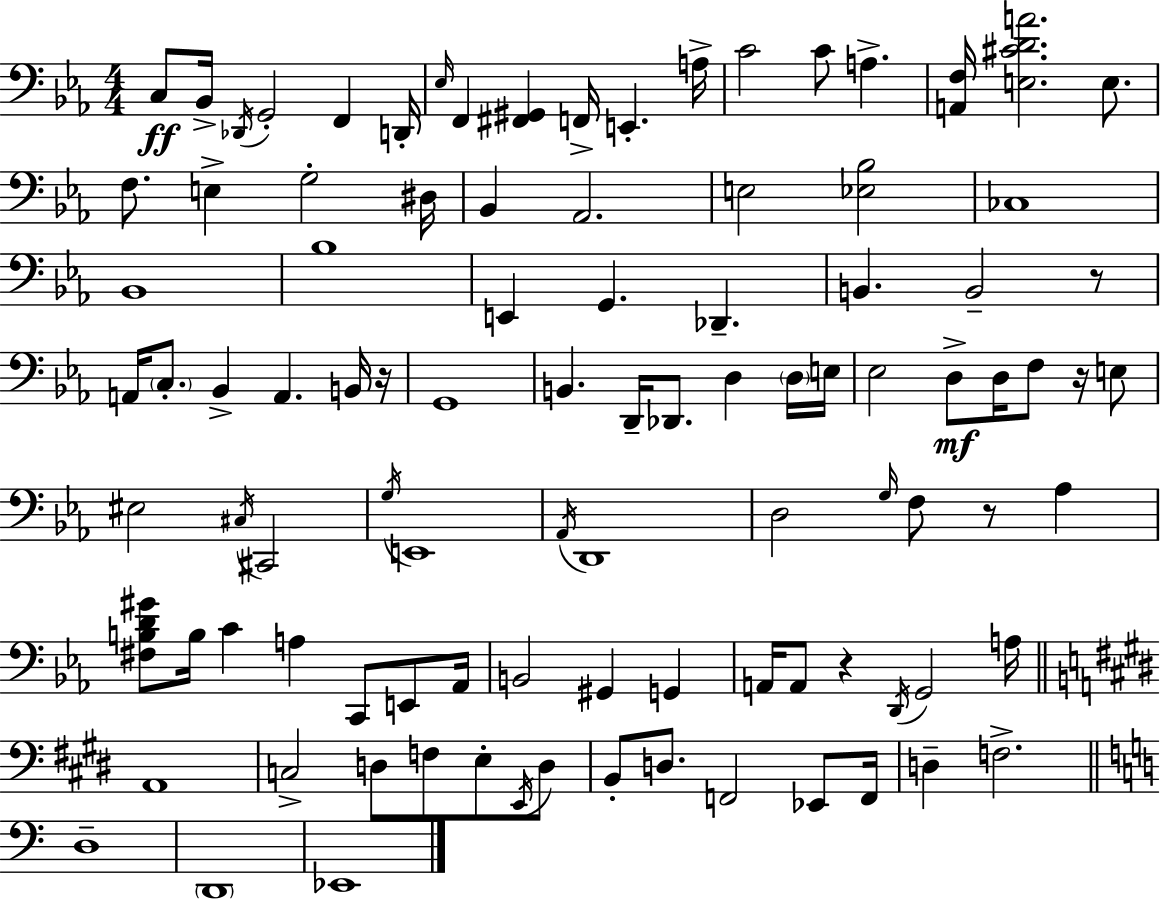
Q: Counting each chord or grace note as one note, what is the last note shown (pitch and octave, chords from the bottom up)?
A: Eb2